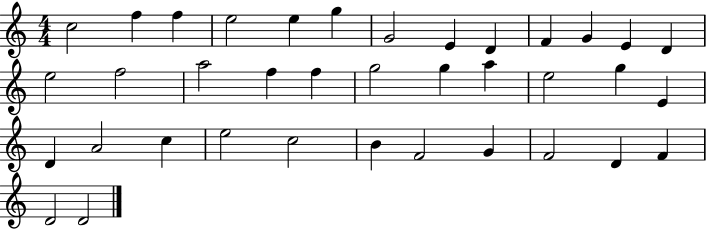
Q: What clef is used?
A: treble